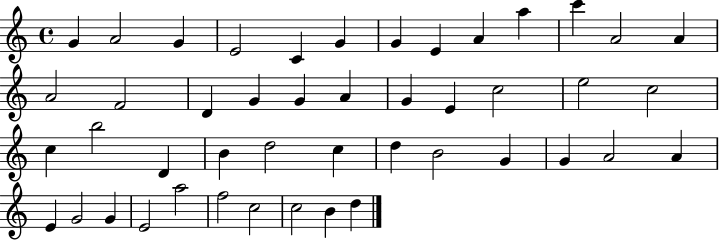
X:1
T:
M:C
L:1/8
K:C
G2 A4 G2 | E4 C2 G2 | G2 E2 A2 a2 | c'2 A4 A2 |
A4 F4 | D2 G2 G2 A2 | G2 E2 c4 | e4 c4 |
c2 b4 D2 | B2 d4 c2 | d2 B4 G2 | G2 A4 A2 |
E2 G4 G2 | E4 a4 | f4 c4 | c4 B2 d2 |]